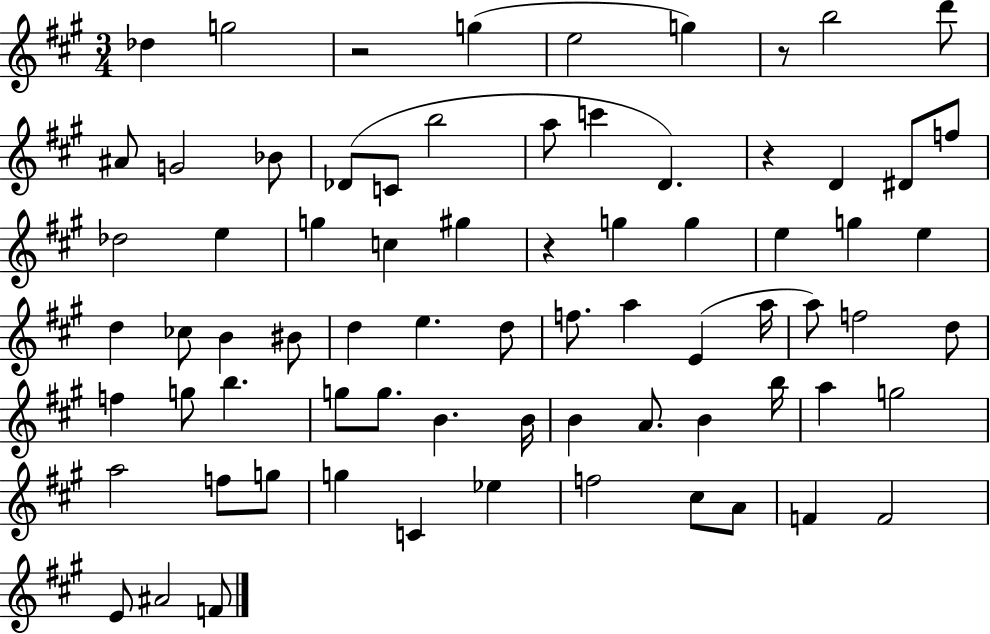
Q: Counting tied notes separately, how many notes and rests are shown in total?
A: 74